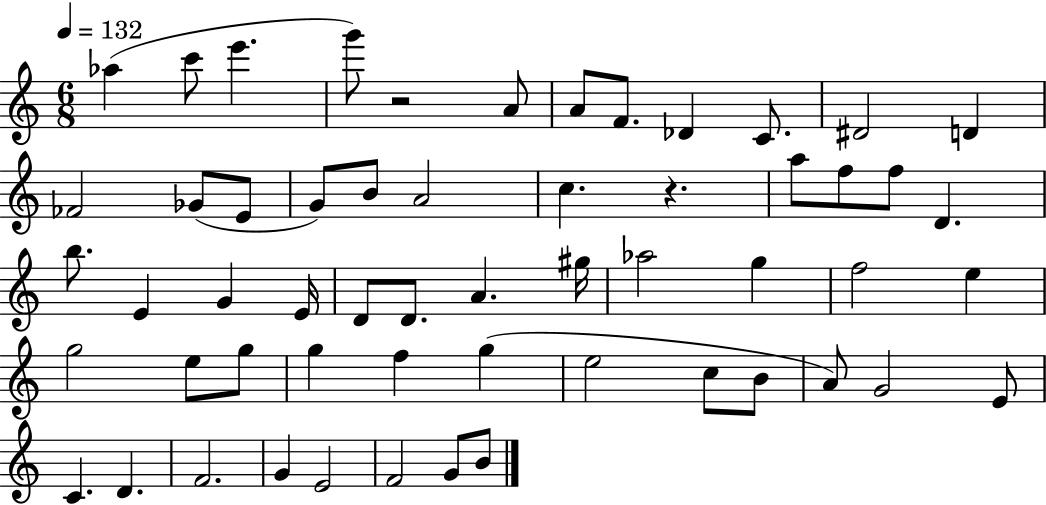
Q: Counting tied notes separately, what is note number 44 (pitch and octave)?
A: A4